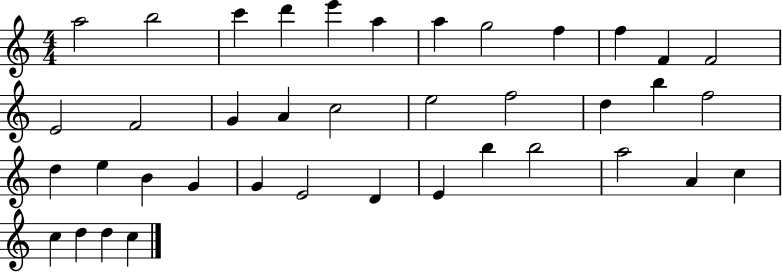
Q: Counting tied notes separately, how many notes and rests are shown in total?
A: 39